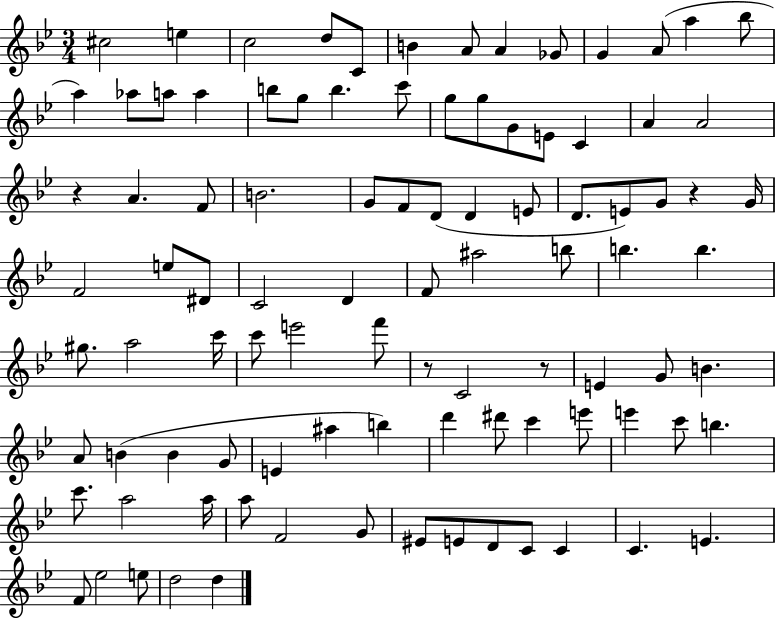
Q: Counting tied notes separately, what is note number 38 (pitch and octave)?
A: E4